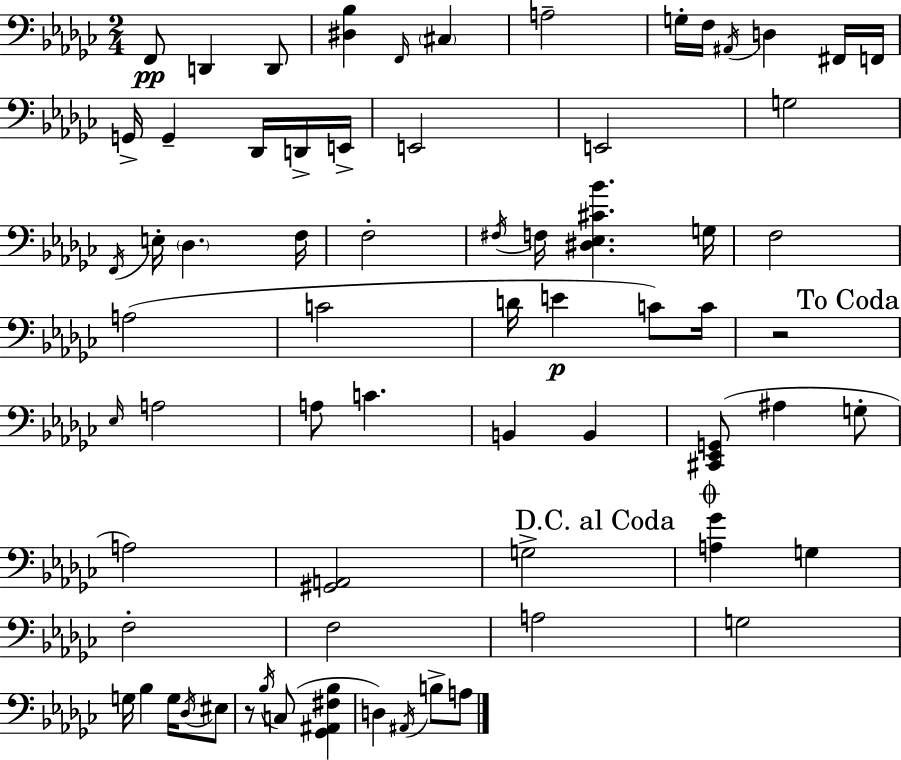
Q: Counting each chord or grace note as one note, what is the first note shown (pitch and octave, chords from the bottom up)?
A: F2